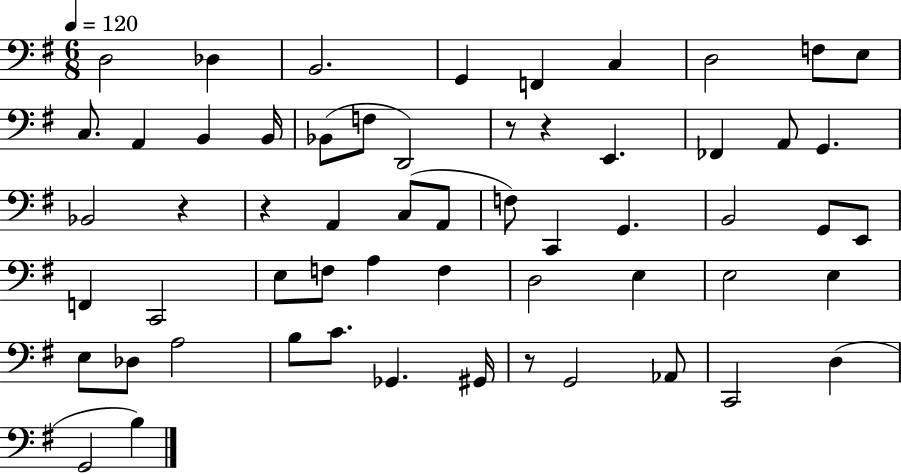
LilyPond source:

{
  \clef bass
  \numericTimeSignature
  \time 6/8
  \key g \major
  \tempo 4 = 120
  d2 des4 | b,2. | g,4 f,4 c4 | d2 f8 e8 | \break c8. a,4 b,4 b,16 | bes,8( f8 d,2) | r8 r4 e,4. | fes,4 a,8 g,4. | \break bes,2 r4 | r4 a,4 c8( a,8 | f8) c,4 g,4. | b,2 g,8 e,8 | \break f,4 c,2 | e8 f8 a4 f4 | d2 e4 | e2 e4 | \break e8 des8 a2 | b8 c'8. ges,4. gis,16 | r8 g,2 aes,8 | c,2 d4( | \break g,2 b4) | \bar "|."
}